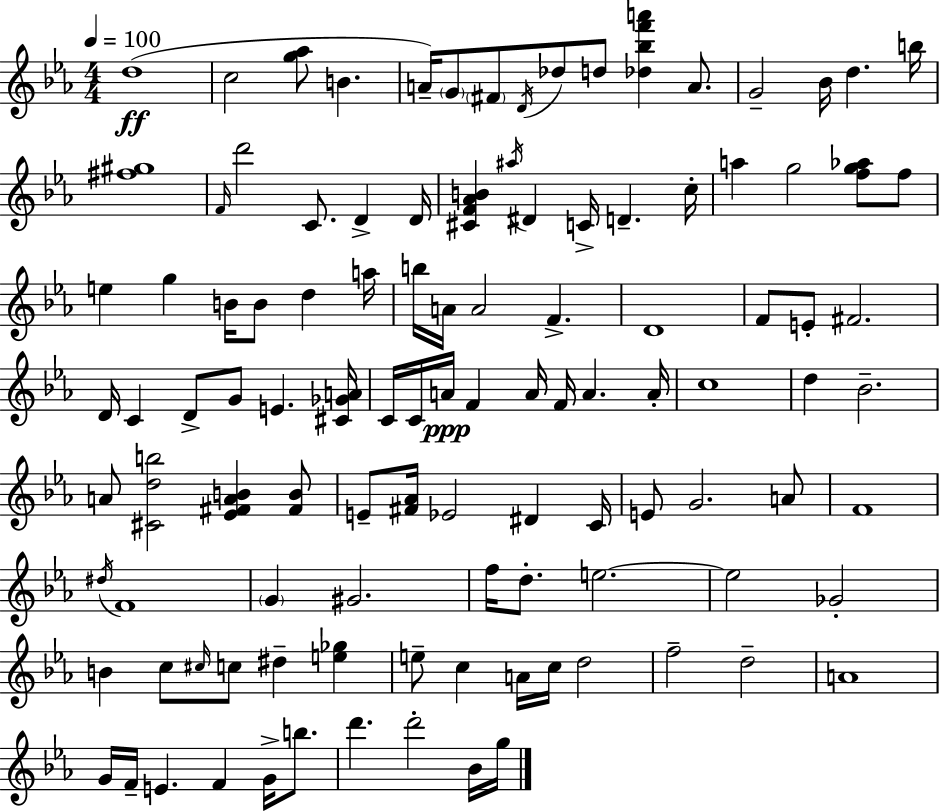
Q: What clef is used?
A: treble